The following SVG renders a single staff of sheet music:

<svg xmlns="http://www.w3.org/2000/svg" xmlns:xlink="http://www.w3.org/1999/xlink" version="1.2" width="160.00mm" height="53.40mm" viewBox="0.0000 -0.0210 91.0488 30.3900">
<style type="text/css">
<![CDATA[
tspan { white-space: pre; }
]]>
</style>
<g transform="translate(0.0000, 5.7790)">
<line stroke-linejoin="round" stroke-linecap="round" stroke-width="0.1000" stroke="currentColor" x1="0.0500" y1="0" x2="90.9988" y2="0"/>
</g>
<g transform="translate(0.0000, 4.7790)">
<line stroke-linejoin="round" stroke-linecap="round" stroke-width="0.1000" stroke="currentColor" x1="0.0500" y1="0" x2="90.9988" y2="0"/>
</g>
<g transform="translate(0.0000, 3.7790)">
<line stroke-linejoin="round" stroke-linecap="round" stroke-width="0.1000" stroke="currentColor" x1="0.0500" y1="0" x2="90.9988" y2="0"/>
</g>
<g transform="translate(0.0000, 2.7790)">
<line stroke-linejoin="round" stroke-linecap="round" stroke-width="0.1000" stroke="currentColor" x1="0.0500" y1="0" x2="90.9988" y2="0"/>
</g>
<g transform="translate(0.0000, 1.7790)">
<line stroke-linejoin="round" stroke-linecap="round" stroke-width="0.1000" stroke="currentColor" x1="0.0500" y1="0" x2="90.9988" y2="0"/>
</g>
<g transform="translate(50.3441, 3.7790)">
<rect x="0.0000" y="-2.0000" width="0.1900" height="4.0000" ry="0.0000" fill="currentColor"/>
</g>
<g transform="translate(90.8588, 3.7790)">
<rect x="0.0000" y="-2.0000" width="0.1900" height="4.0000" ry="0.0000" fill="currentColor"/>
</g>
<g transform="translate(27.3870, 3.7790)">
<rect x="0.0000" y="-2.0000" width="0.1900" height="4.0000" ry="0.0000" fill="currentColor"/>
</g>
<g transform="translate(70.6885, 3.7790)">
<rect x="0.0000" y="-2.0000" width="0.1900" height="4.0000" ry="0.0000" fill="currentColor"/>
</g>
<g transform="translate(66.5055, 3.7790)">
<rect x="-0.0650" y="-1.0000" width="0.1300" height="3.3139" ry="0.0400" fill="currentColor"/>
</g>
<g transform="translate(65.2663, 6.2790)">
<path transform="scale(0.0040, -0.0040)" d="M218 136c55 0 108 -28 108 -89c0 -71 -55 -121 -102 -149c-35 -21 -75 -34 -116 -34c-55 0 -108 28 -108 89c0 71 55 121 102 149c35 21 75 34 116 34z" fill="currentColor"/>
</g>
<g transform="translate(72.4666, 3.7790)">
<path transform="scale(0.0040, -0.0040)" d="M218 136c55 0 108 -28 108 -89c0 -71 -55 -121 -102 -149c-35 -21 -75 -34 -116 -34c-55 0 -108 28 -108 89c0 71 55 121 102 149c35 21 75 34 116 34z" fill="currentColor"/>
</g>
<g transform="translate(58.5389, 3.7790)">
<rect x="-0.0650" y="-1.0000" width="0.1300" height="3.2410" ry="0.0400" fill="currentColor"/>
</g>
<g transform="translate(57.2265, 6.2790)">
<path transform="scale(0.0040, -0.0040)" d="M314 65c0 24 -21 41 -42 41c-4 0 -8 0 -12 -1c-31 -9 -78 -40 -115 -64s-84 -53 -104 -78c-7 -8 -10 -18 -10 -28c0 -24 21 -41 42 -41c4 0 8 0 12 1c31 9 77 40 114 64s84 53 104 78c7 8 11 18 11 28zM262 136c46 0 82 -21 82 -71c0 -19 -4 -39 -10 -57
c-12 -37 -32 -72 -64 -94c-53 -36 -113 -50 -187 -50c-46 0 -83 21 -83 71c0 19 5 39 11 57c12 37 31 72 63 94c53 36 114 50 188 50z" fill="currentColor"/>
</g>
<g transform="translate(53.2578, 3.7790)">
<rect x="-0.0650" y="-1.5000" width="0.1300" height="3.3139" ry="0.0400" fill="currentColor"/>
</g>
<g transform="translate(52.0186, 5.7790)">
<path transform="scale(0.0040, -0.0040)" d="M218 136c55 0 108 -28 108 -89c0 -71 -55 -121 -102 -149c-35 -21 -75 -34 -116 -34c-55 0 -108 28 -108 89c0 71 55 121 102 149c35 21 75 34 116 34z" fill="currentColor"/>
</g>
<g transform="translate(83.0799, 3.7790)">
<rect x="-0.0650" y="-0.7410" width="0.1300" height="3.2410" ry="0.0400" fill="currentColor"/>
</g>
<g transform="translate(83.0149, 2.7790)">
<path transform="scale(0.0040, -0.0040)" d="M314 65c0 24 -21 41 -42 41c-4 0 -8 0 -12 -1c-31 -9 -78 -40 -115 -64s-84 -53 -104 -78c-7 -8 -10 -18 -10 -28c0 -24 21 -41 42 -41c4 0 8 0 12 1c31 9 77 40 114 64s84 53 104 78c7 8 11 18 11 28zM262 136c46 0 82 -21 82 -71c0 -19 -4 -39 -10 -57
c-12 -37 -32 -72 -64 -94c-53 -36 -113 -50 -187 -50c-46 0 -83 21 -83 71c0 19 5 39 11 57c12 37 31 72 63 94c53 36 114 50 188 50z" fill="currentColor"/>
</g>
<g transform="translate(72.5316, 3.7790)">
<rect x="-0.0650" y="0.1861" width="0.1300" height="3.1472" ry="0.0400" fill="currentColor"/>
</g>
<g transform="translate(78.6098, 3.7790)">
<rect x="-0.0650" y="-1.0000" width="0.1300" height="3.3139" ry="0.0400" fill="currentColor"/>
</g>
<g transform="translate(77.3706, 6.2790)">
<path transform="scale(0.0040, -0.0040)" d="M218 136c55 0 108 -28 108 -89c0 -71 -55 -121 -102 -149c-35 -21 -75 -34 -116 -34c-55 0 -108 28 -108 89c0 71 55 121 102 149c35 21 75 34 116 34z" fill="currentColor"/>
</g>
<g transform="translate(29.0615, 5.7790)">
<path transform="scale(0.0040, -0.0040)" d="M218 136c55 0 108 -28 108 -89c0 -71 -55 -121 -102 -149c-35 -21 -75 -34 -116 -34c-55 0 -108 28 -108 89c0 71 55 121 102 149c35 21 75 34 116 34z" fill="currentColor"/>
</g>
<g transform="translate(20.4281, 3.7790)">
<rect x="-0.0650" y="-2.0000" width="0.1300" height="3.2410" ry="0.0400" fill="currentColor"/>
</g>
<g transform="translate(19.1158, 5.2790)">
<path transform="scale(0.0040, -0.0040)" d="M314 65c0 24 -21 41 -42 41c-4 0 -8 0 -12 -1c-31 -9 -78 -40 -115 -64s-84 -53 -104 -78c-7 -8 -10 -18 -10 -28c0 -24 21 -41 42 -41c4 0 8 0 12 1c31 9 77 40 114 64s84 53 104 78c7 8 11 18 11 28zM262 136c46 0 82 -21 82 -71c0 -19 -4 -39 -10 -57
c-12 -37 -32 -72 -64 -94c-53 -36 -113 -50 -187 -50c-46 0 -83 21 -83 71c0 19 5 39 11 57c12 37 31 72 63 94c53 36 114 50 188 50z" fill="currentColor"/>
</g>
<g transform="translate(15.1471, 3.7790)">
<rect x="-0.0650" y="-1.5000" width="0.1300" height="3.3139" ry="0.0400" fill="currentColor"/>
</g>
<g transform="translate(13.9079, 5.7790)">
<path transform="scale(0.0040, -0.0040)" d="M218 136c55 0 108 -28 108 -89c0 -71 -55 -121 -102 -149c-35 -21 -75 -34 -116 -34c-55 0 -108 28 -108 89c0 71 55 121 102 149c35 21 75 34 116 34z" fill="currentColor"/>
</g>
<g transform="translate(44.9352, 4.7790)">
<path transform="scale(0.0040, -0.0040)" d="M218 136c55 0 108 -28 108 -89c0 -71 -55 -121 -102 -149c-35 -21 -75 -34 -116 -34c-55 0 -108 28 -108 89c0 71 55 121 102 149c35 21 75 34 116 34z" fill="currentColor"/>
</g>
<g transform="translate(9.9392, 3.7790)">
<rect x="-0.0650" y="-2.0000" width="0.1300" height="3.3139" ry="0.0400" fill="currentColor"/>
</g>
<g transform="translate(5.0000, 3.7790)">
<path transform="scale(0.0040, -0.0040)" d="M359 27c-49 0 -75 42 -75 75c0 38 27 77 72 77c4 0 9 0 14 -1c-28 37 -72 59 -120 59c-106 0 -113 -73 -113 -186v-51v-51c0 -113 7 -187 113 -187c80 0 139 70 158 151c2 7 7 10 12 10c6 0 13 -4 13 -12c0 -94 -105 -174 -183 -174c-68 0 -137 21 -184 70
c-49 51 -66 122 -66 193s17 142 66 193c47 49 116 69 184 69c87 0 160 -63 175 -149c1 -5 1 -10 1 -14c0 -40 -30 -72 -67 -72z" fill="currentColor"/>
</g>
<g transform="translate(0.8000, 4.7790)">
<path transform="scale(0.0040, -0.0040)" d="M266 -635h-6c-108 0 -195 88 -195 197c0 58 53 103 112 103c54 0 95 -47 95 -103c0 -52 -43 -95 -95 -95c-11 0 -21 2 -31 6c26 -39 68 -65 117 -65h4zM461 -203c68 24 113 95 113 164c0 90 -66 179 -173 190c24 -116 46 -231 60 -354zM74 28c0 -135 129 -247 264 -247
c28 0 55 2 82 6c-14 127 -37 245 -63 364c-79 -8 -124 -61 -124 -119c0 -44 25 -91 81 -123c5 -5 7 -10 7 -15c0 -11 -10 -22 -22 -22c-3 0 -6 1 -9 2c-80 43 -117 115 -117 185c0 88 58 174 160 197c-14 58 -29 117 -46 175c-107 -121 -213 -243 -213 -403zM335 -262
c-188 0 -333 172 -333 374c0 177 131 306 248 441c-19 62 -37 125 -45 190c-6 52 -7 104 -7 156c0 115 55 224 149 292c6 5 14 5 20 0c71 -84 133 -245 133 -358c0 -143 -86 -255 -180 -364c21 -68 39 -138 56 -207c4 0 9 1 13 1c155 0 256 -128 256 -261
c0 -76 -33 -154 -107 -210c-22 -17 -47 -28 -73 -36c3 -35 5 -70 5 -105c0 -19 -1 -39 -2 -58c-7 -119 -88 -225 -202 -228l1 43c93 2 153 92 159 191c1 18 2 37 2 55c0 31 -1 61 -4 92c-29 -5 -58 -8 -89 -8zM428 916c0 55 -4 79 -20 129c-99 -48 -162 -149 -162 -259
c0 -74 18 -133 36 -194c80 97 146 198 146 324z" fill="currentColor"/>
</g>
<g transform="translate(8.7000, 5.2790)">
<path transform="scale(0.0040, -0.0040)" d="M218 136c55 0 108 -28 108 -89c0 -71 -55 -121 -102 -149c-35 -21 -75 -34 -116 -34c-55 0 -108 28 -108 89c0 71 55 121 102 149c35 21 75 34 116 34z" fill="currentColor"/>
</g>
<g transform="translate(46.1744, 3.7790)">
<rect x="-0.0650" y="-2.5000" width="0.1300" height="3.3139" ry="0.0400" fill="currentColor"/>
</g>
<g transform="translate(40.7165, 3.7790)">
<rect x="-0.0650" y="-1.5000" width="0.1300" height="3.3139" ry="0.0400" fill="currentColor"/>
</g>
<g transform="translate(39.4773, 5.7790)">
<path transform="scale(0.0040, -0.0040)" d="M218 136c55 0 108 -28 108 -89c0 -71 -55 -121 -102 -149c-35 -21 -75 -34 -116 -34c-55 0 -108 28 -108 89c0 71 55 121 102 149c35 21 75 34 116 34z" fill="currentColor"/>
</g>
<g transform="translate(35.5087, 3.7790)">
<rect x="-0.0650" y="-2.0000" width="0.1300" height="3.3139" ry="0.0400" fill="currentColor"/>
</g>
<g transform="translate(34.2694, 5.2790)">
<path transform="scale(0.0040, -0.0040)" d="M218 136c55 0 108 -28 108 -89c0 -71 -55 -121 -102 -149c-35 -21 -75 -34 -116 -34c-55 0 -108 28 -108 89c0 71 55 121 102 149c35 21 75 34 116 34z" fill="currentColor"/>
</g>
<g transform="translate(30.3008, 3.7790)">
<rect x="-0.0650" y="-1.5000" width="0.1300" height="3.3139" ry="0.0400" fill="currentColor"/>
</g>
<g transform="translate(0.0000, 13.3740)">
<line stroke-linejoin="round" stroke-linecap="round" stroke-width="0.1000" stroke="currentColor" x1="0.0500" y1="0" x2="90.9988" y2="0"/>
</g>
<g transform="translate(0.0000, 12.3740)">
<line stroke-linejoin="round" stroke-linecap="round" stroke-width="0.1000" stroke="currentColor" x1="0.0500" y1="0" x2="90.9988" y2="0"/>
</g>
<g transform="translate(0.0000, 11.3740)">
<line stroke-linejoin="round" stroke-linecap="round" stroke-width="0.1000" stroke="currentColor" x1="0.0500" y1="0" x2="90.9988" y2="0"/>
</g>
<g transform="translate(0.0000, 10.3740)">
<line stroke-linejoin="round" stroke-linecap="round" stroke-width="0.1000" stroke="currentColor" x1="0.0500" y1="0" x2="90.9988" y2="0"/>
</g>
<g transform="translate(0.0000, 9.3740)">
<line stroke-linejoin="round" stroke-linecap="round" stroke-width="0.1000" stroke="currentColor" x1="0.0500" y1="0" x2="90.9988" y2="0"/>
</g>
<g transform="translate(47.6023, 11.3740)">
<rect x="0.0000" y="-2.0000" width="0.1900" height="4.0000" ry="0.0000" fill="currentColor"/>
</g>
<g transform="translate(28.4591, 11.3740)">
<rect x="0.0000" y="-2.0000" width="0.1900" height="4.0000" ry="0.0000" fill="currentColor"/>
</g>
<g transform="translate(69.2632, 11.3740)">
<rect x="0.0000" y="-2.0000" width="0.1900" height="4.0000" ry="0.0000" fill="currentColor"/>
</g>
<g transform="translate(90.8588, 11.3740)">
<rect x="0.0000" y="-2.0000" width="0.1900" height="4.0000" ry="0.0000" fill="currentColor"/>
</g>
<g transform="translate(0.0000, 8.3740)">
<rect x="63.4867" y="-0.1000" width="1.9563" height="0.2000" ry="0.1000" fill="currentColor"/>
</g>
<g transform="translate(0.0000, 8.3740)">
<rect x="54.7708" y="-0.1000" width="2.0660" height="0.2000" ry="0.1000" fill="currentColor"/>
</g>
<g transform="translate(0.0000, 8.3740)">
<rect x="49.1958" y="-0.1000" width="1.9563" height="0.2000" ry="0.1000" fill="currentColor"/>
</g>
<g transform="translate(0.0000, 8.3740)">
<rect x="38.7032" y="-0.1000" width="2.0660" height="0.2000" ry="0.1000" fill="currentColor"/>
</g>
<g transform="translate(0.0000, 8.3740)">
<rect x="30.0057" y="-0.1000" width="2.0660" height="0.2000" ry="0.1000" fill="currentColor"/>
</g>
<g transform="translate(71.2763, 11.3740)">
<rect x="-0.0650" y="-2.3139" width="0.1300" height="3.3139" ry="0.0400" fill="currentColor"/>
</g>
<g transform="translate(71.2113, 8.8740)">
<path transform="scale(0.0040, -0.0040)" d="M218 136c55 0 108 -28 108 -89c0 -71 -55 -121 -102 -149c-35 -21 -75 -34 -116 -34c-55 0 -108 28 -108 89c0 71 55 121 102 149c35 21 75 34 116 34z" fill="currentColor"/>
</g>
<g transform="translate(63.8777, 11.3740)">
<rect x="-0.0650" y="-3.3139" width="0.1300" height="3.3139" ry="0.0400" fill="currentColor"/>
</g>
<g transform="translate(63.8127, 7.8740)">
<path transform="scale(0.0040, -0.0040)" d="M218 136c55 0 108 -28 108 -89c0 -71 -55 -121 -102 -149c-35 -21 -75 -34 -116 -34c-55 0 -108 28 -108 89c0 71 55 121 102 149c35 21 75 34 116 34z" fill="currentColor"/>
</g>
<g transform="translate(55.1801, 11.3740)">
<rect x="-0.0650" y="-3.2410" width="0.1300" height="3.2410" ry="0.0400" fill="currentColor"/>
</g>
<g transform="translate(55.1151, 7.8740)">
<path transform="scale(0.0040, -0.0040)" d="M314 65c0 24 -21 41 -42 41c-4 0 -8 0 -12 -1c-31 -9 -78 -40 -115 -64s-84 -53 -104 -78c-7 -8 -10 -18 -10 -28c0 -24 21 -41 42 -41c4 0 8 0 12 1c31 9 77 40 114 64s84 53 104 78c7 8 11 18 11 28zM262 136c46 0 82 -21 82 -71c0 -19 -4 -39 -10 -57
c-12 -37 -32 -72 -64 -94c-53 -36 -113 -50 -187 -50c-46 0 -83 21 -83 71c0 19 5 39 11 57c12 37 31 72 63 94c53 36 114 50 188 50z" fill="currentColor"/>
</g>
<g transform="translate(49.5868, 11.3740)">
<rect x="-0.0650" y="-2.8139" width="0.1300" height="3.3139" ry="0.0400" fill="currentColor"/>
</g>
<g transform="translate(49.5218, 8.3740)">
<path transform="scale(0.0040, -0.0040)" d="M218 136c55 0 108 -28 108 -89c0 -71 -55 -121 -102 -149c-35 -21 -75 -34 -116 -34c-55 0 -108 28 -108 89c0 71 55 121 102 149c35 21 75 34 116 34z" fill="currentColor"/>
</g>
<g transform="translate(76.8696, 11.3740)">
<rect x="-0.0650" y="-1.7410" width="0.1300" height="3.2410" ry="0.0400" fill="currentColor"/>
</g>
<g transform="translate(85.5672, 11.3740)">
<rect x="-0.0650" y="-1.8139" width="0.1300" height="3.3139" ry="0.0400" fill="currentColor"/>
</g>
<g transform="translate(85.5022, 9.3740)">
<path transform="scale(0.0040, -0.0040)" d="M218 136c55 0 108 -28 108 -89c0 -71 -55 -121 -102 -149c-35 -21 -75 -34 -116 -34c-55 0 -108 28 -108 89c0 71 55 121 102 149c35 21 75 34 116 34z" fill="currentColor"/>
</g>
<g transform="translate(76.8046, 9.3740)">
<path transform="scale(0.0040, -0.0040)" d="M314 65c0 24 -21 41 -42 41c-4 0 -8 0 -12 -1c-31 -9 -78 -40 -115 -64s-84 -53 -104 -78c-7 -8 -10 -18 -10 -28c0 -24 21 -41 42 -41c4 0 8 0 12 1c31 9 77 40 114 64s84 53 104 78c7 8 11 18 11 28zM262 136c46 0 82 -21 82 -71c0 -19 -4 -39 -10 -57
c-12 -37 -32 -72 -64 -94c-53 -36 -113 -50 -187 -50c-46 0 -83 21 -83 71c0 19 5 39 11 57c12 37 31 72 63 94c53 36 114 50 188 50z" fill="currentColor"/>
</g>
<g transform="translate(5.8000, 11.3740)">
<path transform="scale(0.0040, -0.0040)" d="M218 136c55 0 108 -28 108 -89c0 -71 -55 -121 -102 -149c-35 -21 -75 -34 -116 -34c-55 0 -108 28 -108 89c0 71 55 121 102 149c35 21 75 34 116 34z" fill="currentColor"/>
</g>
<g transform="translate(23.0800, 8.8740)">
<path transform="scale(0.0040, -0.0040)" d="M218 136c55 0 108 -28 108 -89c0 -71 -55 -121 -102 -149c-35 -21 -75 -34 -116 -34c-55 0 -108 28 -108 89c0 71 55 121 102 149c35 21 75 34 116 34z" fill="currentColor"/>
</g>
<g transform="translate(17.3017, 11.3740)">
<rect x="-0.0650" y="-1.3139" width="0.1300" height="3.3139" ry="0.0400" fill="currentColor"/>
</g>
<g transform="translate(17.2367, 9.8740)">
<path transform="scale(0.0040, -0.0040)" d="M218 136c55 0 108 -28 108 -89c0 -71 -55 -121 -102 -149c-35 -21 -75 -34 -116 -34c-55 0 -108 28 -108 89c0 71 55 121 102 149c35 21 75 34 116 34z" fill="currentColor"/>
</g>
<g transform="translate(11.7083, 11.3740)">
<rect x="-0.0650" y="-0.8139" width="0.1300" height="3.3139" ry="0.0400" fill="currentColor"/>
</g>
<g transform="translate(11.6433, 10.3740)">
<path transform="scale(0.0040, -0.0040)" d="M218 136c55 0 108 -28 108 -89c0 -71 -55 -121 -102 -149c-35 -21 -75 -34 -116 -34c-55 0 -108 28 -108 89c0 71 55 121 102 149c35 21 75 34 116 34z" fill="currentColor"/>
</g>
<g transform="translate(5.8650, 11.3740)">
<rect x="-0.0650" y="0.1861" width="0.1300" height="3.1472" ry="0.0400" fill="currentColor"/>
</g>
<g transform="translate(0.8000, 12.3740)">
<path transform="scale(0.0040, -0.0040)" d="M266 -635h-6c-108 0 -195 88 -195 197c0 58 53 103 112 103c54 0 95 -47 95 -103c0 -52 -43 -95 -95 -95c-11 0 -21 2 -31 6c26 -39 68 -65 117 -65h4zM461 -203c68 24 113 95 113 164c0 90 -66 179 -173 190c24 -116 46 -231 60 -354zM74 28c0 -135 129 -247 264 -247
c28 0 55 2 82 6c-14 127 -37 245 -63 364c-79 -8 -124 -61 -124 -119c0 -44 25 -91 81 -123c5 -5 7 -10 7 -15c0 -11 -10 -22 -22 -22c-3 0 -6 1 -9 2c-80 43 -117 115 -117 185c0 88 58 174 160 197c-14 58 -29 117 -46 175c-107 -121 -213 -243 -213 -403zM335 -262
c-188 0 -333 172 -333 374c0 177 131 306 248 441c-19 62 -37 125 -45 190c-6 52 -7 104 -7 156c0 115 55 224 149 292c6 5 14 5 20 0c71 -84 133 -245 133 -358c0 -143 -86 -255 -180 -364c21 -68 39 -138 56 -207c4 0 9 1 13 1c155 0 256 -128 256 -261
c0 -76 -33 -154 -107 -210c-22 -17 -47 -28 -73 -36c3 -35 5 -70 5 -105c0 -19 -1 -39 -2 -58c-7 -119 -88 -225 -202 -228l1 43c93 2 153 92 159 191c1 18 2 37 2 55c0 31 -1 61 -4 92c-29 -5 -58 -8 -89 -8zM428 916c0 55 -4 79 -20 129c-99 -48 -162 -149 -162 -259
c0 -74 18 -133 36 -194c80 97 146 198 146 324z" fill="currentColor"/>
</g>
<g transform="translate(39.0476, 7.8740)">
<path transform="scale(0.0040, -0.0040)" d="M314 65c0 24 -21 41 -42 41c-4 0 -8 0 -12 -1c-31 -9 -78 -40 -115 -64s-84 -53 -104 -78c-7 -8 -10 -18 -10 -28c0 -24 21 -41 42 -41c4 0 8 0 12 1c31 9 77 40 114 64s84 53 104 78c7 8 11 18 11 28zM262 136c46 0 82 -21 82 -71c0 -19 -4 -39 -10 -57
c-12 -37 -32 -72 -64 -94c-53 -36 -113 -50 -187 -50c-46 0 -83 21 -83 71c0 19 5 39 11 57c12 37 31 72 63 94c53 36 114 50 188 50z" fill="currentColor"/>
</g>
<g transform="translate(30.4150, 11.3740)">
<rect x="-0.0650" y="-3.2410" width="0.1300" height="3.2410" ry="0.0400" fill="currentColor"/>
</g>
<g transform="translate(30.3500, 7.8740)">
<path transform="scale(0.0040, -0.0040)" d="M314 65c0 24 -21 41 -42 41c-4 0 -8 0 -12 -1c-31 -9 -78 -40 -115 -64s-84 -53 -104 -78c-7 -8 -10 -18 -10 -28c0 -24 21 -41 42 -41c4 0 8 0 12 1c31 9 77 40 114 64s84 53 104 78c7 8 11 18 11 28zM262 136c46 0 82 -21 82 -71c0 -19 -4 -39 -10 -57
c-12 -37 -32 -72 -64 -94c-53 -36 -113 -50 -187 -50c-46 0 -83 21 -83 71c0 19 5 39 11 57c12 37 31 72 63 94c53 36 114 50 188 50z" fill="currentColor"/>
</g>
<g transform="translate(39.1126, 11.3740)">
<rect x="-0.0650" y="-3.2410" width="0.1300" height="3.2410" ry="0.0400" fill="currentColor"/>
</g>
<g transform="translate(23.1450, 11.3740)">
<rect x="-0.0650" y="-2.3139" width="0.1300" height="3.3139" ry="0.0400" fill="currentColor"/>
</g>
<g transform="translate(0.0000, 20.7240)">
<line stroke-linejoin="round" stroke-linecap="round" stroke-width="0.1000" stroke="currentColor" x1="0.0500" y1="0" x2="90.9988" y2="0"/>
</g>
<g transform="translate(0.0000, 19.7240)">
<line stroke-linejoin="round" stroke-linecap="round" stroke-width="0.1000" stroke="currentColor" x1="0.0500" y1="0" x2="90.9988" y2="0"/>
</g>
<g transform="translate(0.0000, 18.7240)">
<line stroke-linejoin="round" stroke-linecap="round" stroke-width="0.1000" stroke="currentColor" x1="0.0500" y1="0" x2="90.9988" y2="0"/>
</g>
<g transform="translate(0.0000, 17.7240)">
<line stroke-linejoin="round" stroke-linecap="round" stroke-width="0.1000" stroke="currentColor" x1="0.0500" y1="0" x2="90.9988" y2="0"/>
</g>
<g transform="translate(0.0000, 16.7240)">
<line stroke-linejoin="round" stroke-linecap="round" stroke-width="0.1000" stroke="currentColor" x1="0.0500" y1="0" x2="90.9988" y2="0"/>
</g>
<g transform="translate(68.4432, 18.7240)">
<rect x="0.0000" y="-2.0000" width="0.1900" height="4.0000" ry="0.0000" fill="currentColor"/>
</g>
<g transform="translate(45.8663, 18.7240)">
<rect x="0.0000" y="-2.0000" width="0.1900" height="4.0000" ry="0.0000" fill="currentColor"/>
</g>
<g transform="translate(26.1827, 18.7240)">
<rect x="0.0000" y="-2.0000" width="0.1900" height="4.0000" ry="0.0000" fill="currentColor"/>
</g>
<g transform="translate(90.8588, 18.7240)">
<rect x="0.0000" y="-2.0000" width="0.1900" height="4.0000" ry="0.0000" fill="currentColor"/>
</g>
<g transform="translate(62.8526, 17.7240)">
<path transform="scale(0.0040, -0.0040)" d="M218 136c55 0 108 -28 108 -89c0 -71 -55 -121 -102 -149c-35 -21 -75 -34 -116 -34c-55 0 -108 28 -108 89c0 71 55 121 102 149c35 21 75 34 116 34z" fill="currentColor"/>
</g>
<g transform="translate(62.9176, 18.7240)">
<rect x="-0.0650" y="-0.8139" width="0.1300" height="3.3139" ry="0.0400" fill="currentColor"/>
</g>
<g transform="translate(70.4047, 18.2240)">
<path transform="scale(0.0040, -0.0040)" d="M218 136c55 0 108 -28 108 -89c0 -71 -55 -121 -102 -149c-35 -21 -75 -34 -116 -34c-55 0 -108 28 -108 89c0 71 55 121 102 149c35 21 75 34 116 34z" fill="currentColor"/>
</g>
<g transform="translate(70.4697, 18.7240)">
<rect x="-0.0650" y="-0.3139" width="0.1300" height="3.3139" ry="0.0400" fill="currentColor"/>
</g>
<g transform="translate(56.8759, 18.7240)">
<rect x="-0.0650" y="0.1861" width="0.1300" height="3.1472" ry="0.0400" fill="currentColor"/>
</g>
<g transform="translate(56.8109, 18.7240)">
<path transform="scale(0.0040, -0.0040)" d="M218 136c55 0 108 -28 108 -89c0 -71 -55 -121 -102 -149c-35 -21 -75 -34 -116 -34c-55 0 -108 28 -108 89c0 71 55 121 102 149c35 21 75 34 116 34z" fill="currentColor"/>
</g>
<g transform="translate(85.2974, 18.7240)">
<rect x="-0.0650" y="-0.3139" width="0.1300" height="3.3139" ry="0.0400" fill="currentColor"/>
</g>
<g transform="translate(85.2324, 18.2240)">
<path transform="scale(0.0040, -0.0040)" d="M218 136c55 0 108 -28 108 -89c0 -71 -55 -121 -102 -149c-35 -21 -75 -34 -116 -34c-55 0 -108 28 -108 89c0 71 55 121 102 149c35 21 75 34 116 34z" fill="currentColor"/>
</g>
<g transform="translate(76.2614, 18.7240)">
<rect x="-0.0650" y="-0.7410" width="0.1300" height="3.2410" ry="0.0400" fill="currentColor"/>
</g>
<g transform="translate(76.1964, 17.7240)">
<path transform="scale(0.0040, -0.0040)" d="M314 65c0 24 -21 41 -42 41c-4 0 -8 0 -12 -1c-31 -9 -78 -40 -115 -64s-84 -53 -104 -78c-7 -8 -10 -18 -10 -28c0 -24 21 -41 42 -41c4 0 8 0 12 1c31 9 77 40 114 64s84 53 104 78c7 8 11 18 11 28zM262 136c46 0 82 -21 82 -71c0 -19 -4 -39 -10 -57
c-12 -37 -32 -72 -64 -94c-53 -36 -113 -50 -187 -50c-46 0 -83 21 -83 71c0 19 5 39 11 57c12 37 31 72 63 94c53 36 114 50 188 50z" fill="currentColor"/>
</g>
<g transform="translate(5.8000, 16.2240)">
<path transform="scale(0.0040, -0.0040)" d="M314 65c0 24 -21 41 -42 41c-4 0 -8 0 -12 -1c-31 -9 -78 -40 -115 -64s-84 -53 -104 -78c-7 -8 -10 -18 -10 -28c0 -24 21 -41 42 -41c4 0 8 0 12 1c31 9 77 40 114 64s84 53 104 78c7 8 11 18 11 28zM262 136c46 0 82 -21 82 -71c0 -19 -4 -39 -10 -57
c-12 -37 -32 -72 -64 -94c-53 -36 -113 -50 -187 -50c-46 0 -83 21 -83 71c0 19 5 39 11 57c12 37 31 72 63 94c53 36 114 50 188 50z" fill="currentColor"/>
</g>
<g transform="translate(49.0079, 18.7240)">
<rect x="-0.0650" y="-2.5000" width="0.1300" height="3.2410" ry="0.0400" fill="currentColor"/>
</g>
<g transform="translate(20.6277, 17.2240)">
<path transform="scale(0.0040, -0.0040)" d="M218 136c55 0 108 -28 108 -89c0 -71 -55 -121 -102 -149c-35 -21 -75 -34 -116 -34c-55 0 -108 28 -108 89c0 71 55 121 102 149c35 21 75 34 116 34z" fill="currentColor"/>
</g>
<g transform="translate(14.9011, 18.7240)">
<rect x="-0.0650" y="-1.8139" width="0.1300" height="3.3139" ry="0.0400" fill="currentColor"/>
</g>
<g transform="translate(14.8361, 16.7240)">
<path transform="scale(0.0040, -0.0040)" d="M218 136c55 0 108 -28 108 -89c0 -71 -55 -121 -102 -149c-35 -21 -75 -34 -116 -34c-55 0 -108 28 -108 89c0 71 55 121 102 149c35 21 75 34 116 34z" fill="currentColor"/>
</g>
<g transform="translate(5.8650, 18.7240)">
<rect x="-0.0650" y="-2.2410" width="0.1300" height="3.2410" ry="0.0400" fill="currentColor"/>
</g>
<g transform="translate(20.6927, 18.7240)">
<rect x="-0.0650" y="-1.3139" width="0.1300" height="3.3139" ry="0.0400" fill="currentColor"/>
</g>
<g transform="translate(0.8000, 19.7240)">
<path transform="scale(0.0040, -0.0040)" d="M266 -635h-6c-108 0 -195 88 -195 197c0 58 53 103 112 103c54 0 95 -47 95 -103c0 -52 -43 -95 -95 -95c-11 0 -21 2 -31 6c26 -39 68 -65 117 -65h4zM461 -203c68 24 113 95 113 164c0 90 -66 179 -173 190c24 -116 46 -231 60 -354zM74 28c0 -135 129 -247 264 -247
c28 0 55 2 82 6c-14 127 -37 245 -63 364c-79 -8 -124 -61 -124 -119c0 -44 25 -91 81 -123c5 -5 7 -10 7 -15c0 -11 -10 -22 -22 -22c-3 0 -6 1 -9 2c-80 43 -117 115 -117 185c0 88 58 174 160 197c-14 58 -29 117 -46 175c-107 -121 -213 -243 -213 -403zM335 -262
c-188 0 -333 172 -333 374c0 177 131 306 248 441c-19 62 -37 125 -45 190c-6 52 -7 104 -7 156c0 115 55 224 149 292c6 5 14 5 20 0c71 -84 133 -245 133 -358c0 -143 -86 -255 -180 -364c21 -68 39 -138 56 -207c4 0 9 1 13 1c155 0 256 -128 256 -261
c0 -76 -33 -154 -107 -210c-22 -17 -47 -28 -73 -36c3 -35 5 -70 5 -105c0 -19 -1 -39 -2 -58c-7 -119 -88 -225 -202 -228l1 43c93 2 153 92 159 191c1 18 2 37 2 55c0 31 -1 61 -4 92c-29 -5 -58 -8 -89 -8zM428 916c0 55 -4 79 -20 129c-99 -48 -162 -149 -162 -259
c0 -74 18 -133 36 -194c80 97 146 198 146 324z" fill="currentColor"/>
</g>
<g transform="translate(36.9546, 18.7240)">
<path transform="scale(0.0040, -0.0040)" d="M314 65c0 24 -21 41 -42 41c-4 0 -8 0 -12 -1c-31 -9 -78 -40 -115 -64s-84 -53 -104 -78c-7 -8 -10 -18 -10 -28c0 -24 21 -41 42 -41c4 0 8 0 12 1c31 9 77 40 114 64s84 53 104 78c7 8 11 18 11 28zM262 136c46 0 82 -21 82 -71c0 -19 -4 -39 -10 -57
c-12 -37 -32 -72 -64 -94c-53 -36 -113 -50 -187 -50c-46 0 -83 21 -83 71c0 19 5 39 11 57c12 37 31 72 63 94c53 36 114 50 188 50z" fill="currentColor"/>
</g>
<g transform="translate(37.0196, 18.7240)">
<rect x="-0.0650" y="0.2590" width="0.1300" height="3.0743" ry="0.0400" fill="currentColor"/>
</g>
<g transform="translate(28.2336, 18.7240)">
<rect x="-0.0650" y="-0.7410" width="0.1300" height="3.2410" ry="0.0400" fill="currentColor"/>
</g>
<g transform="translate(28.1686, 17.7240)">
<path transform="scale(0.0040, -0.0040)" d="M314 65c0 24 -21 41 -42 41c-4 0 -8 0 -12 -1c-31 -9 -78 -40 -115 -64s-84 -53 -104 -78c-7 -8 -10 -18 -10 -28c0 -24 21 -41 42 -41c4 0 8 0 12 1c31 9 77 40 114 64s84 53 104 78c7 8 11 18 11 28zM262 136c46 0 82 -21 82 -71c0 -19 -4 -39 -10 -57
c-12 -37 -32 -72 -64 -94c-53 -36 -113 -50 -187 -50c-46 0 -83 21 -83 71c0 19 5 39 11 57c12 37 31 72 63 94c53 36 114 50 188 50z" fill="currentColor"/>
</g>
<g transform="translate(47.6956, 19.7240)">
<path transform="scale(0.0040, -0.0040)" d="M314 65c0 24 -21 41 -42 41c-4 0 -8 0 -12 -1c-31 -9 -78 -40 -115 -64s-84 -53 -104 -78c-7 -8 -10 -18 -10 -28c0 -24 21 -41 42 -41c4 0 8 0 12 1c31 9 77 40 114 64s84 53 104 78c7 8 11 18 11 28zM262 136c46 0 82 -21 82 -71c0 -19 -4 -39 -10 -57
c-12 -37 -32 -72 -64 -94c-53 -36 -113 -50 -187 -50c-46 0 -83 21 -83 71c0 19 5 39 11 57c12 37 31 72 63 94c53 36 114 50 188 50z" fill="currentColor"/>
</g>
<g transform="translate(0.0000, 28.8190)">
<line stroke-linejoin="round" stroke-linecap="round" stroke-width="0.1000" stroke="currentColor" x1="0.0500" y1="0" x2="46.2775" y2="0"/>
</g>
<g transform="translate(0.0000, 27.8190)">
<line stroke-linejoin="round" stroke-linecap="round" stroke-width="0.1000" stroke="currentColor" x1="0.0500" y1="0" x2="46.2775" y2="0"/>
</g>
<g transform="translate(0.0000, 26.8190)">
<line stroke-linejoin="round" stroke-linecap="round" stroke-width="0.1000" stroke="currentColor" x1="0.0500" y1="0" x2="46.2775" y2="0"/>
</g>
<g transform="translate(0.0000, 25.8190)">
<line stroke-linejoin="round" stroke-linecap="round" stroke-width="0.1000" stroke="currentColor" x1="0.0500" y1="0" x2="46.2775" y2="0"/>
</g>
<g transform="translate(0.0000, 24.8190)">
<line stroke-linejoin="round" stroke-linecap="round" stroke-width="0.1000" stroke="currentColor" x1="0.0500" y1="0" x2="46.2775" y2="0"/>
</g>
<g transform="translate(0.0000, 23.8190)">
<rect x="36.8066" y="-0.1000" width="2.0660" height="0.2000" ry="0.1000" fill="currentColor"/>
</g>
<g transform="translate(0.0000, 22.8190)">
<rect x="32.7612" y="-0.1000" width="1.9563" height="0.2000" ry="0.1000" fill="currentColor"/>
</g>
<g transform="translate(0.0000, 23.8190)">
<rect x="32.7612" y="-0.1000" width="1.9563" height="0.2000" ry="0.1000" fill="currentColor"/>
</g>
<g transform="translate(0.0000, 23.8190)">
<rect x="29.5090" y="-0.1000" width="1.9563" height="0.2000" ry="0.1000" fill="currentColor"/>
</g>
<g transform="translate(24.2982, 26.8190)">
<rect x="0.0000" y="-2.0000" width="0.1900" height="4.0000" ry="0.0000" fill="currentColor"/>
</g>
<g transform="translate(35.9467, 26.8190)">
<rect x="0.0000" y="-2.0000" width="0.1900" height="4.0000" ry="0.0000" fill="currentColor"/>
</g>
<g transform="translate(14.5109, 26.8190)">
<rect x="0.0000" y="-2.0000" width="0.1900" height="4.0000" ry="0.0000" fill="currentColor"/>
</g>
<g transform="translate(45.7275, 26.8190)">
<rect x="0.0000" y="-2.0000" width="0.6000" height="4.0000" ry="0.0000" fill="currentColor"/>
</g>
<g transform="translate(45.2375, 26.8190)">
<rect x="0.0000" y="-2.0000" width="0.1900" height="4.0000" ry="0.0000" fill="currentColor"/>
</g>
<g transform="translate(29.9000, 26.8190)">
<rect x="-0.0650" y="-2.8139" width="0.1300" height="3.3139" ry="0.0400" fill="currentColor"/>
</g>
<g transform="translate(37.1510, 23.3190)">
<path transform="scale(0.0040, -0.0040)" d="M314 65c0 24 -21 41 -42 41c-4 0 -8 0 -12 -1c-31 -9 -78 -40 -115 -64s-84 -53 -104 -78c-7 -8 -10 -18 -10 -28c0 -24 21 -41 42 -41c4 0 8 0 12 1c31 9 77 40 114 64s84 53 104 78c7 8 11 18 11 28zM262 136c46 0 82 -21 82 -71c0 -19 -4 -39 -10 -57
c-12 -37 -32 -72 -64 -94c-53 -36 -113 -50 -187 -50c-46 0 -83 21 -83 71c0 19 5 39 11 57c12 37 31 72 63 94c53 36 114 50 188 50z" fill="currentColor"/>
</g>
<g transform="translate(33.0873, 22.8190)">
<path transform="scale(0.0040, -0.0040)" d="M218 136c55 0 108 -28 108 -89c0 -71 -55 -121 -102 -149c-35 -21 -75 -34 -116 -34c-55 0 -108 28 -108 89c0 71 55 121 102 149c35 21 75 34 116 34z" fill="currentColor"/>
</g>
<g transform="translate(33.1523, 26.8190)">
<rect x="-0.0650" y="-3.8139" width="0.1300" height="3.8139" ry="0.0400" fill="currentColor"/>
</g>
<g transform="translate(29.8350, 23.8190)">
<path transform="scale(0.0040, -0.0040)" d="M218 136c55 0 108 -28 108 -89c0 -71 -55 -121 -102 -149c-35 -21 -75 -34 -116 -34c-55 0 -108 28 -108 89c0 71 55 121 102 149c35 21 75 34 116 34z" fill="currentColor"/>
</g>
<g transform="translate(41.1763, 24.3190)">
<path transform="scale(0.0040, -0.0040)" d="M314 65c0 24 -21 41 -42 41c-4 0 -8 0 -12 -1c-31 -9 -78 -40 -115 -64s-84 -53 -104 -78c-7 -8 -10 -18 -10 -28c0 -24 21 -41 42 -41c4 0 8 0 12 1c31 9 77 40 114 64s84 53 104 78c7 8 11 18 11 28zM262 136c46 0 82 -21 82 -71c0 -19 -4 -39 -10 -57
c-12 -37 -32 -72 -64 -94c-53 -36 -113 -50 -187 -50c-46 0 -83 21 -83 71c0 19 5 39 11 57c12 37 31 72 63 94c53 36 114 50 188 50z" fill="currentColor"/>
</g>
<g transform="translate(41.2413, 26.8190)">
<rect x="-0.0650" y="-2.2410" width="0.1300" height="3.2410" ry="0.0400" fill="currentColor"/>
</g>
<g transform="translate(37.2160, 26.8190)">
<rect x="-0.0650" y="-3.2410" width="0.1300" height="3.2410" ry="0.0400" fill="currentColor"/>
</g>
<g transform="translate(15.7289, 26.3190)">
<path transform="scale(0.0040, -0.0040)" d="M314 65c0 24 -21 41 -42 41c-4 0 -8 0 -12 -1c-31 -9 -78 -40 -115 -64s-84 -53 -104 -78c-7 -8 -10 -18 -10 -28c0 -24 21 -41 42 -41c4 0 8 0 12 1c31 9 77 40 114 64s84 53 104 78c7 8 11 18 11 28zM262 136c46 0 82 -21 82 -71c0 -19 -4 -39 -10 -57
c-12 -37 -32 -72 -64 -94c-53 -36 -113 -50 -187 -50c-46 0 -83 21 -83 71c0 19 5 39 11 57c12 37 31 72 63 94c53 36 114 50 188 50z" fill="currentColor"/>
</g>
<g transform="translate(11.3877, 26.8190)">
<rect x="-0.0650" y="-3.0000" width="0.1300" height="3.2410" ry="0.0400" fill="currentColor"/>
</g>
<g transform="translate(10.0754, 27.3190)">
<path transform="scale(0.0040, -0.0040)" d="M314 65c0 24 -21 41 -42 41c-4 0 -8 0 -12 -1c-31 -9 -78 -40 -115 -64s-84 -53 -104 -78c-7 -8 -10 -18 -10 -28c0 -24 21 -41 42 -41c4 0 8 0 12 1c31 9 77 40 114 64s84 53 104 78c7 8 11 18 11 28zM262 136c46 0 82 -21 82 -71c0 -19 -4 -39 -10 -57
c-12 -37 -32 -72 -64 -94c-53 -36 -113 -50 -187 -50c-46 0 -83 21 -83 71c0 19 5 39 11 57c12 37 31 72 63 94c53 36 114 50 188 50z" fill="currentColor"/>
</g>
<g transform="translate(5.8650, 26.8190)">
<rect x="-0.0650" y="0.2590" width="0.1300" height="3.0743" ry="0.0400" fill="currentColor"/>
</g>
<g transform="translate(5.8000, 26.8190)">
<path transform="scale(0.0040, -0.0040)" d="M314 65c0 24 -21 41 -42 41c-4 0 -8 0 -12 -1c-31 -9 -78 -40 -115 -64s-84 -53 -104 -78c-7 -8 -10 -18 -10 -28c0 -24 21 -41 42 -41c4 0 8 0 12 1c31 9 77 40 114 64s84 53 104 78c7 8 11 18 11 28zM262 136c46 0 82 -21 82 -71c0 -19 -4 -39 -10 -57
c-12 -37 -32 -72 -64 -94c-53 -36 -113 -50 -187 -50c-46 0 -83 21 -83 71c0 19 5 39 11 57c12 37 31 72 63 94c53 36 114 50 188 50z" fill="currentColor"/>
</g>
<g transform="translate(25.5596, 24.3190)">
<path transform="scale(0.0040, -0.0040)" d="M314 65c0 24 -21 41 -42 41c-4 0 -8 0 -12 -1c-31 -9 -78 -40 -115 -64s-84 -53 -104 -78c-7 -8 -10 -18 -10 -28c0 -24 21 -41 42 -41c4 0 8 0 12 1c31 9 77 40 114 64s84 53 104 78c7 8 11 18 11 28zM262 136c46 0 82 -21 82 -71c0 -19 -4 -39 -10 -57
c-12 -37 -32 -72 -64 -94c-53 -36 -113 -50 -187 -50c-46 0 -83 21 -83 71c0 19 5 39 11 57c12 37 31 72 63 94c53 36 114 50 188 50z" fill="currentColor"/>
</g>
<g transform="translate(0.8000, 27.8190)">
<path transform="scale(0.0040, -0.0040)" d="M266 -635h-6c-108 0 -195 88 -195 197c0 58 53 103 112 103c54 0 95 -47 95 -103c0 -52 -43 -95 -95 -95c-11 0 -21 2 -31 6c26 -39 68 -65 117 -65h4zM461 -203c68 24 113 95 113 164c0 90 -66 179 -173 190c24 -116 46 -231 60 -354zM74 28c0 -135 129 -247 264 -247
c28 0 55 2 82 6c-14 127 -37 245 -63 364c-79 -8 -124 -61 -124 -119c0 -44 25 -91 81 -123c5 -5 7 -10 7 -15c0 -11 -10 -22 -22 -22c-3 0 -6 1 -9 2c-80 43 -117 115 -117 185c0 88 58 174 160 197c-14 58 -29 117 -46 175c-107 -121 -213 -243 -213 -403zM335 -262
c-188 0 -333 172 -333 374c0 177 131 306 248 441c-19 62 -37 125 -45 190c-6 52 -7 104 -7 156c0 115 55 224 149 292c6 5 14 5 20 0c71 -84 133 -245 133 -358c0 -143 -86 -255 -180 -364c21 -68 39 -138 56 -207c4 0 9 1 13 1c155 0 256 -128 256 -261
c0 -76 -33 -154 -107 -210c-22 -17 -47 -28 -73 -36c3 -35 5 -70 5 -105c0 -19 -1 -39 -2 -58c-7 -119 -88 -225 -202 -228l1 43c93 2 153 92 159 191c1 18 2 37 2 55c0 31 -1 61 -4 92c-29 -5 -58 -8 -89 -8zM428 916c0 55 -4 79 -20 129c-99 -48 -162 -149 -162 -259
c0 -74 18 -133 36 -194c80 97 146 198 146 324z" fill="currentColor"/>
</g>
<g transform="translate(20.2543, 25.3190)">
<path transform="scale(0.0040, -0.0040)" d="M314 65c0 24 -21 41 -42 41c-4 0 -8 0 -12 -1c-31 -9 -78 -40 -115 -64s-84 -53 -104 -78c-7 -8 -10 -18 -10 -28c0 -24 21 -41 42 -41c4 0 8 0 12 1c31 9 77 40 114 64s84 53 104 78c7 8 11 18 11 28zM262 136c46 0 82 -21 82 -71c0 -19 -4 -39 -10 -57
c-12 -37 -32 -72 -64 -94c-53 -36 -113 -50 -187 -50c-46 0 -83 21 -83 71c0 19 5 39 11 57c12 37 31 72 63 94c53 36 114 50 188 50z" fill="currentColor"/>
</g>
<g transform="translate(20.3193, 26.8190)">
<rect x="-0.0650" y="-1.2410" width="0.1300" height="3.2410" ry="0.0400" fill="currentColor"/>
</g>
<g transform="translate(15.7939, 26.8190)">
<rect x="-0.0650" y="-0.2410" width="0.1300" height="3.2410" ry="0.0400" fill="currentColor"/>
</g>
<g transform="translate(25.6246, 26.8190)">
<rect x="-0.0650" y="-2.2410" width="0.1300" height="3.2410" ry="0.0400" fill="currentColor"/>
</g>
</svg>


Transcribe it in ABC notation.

X:1
T:
M:C
L:1/8
K:C
F2 E2 F4 | E2 F2 E2 G2 | E2 D4 D2 | B2 D2 d4 |
B2 d2 e2 g2 | b4 b4 | a2 b4 b2 | g2 f4 f2 |
g4 f2 e2 | d4 B4 | G4 B2 d2 | c2 d4 c2 |
B4 A4 | c4 e4 | g4 a2 c'2 | b4 g4 |]